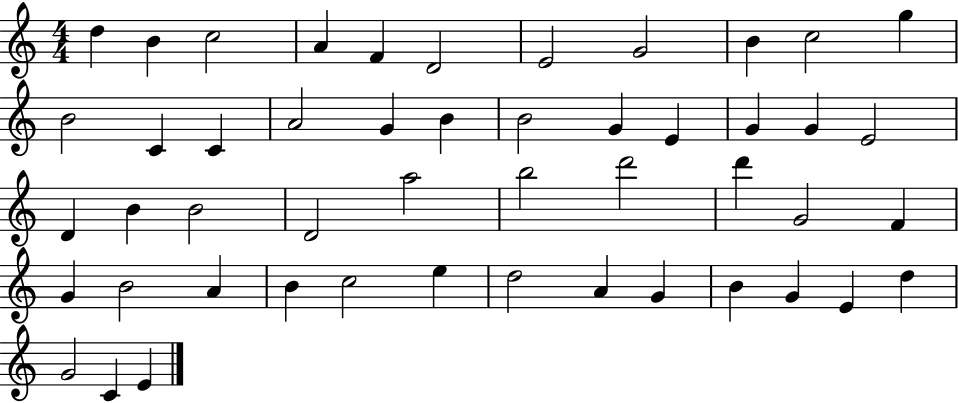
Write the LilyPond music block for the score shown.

{
  \clef treble
  \numericTimeSignature
  \time 4/4
  \key c \major
  d''4 b'4 c''2 | a'4 f'4 d'2 | e'2 g'2 | b'4 c''2 g''4 | \break b'2 c'4 c'4 | a'2 g'4 b'4 | b'2 g'4 e'4 | g'4 g'4 e'2 | \break d'4 b'4 b'2 | d'2 a''2 | b''2 d'''2 | d'''4 g'2 f'4 | \break g'4 b'2 a'4 | b'4 c''2 e''4 | d''2 a'4 g'4 | b'4 g'4 e'4 d''4 | \break g'2 c'4 e'4 | \bar "|."
}